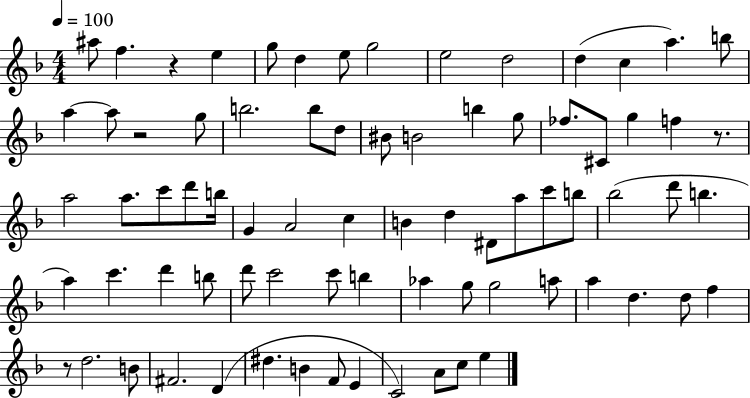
A#5/e F5/q. R/q E5/q G5/e D5/q E5/e G5/h E5/h D5/h D5/q C5/q A5/q. B5/e A5/q A5/e R/h G5/e B5/h. B5/e D5/e B#4/e B4/h B5/q G5/e Fb5/e. C#4/e G5/q F5/q R/e. A5/h A5/e. C6/e D6/e B5/s G4/q A4/h C5/q B4/q D5/q D#4/e A5/e C6/e B5/e Bb5/h D6/e B5/q. A5/q C6/q. D6/q B5/e D6/e C6/h C6/e B5/q Ab5/q G5/e G5/h A5/e A5/q D5/q. D5/e F5/q R/e D5/h. B4/e F#4/h. D4/q D#5/q. B4/q F4/e E4/q C4/h A4/e C5/e E5/q